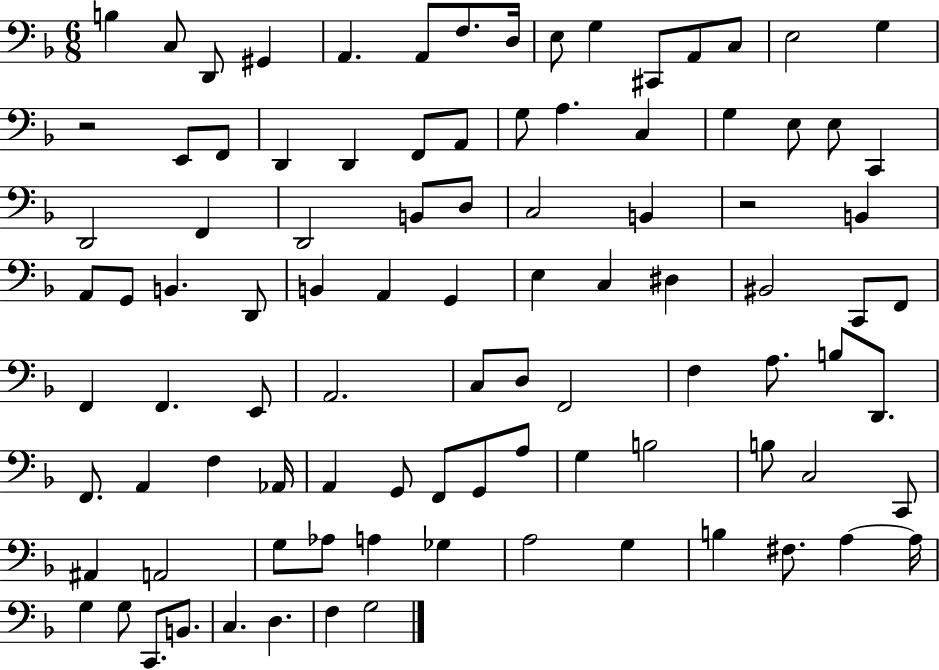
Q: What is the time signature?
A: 6/8